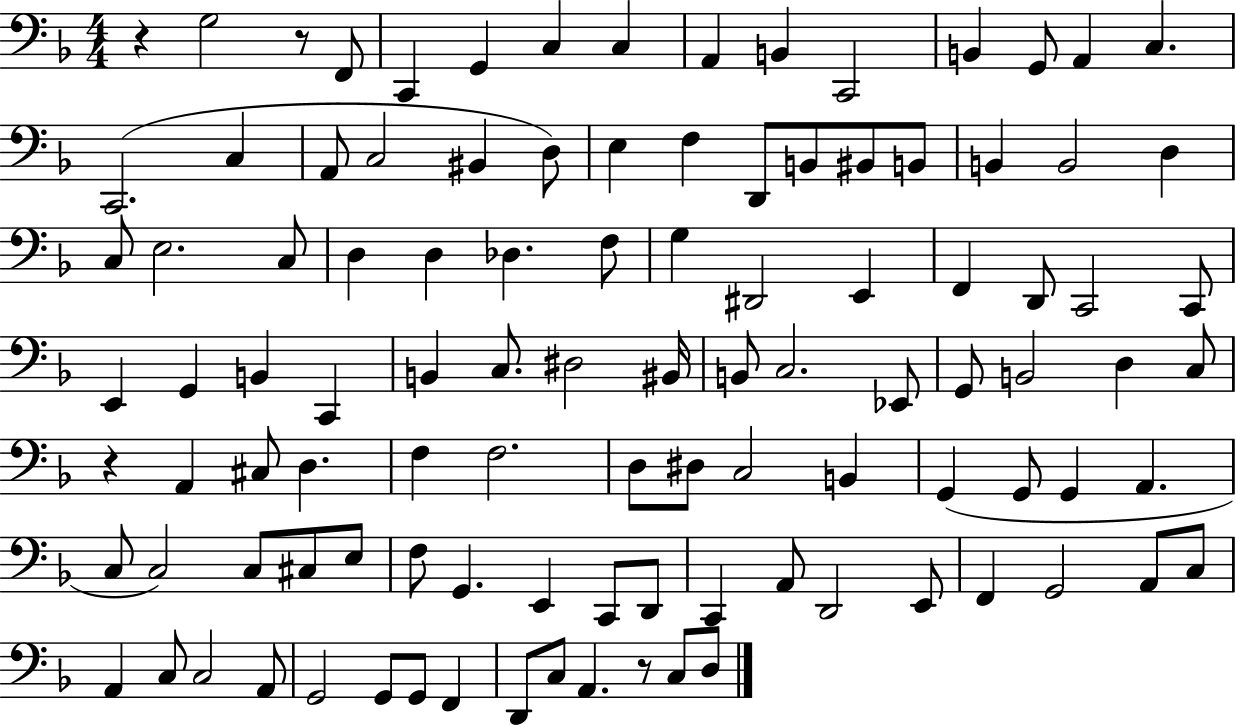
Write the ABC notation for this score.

X:1
T:
M:4/4
L:1/8
K:F clef=bass
z2 G,4 z F,, | C,,2 G,,2 C,2 C,2 | A,,2 =B,,2 C,,4 | =B,,2 G,, A,,2 C,3 |
(C,,6 C,2 | A,, C,4 ^B,,2 D,) | E,2 F,2 D,, =B,, ^B,, =B,, | =B,,2 =B,,4 D,2 |
C, E,6 C, | D,2 D,2 _D,3 F, | G,2 ^D,,4 E,,2 | F,,2 D,, C,,4 C,, |
E,,2 G,,2 =B,,2 C,,2 | =B,,2 C,3/2 ^D,4 ^B,,/2 | =B,, C,6 _E,, | G,, =B,,4 D,2 C, |
z2 A,,2 ^C, D,3 | F,2 F,6 | D, ^D, C,4 =B,,2 | (G,,2 G,, G,,2 A,,3 |
C, C,4) C, ^C, E, | F, G,,3 E,,2 C,, D,, | C,,2 A,, D,,4 E,, | F,,2 G,,4 A,, C, |
A,,2 C, C,4 A,, | G,,4 G,, G,, F,,2 | D,, C, A,,3 z C, D, |]